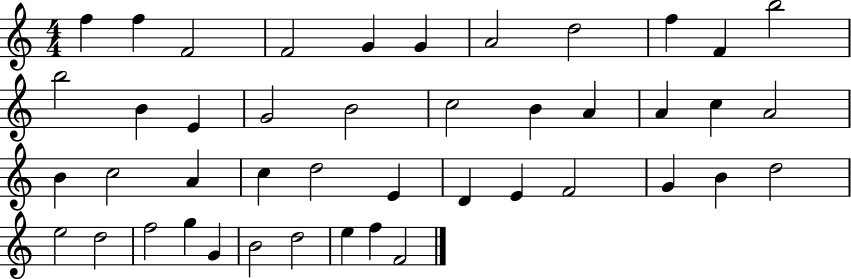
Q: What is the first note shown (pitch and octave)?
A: F5